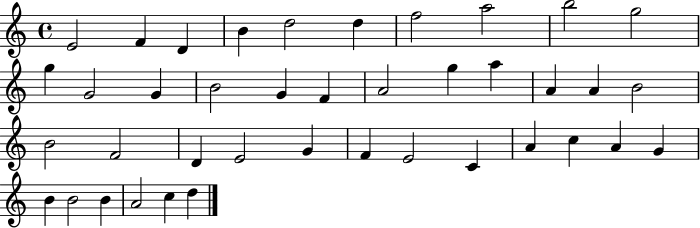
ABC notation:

X:1
T:
M:C
L:1/8
K:C
E4 F2 D2 | B2 d4 d2 | f4 a4 | b4 g4 |
g2 G4 G2 | B4 G2 F2 | A4 g2 a2 | A2 A2 B4 |
B4 F4 | D2 E4 G2 | F2 E4 C2 | A2 c2 A2 G2 |
B2 B4 B2 | A4 c2 d2 |]